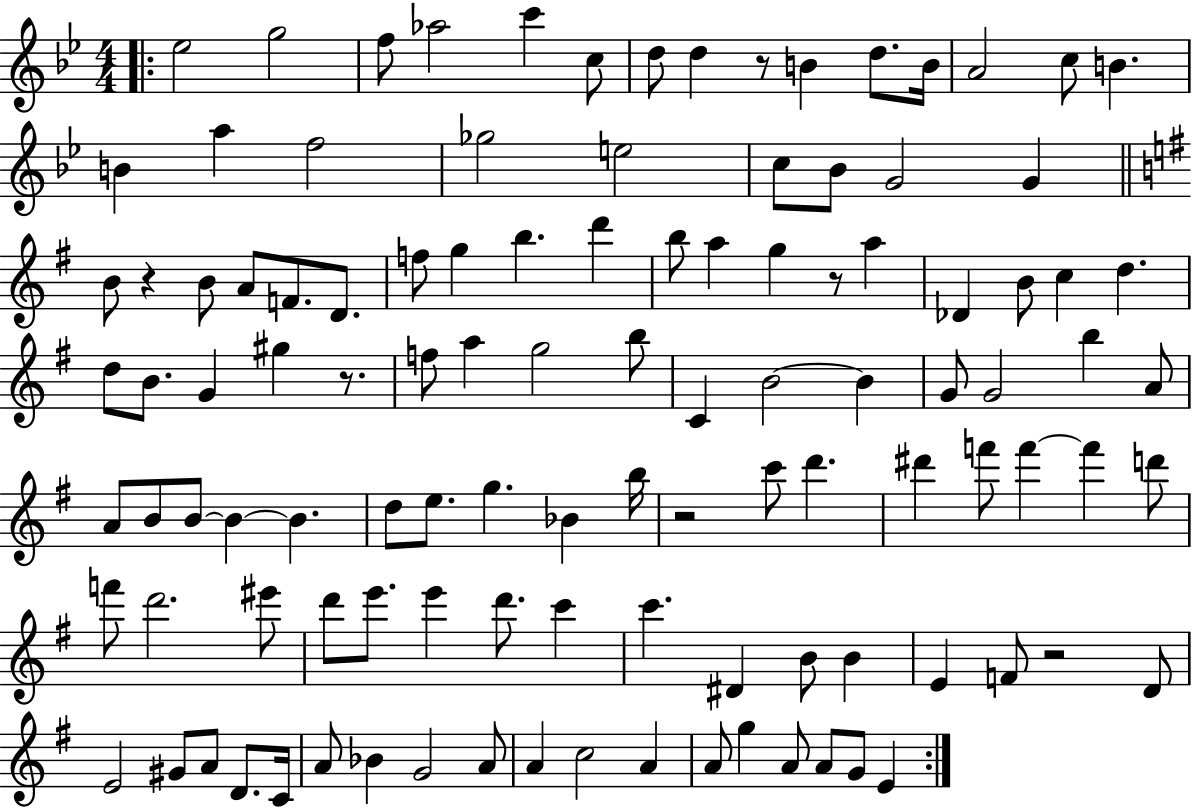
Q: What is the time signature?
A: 4/4